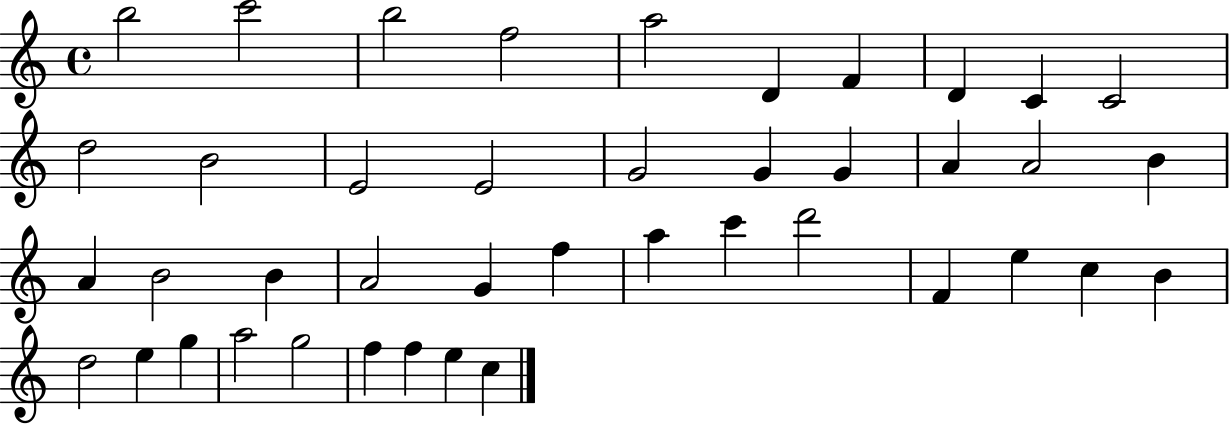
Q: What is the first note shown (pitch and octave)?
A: B5